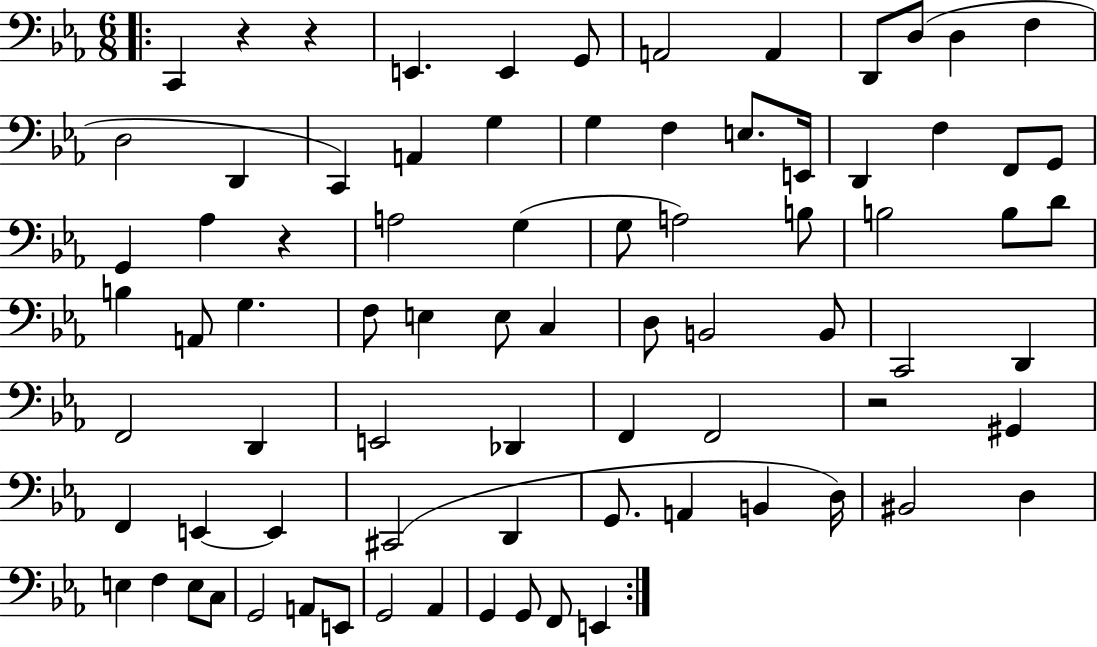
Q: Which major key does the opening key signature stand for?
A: Eb major